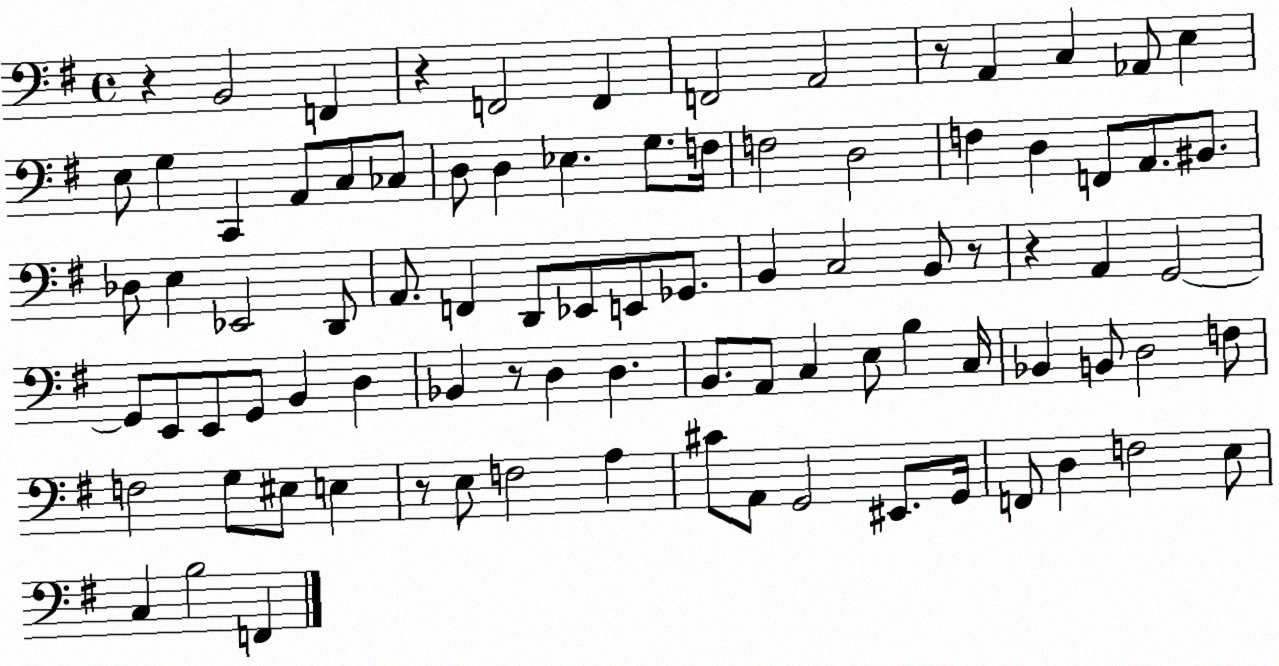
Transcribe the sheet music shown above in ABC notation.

X:1
T:
M:C
L:1/8
K:G clef=bass
z2 B,,4 =F,,2 | z2 =F,,4 =F,,2 | =F,,4 A,,4 | z A,,2 C,2 _A,, E,2 |
E, G,2 C,,2 A,, C, _C, | D, D,2 _E,3 G,3/2 =F,/2 | =F,4 D,4 | =F,2 D,2 =F,, A,,3/2 ^B,,3/2 |
_D, E,2 _E,,4 =D,, | A,,3/2 =F,,2 D,, _E,, =E,, _G,,3/2 | B,,2 C,4 B,, z | z2 A,,2 G,,4- |
G,, E,, E,, G,, B,,2 D,2 | _B,,2 z D,2 D,3 | B,,3/2 A,, C,2 E, B,2 C,/2 | _B,,2 =B,, D,4 =F, |
=F,4 G, ^E, =E,2 | z E, =F,4 A,2 | ^C A,, G,,4 ^E,,3/2 G,,/2 | =F,, D,2 =F,4 E, |
C,2 B,4 =F,,2 |]